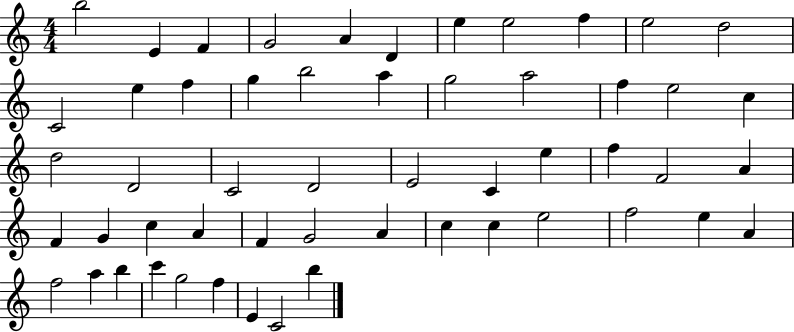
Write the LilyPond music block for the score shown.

{
  \clef treble
  \numericTimeSignature
  \time 4/4
  \key c \major
  b''2 e'4 f'4 | g'2 a'4 d'4 | e''4 e''2 f''4 | e''2 d''2 | \break c'2 e''4 f''4 | g''4 b''2 a''4 | g''2 a''2 | f''4 e''2 c''4 | \break d''2 d'2 | c'2 d'2 | e'2 c'4 e''4 | f''4 f'2 a'4 | \break f'4 g'4 c''4 a'4 | f'4 g'2 a'4 | c''4 c''4 e''2 | f''2 e''4 a'4 | \break f''2 a''4 b''4 | c'''4 g''2 f''4 | e'4 c'2 b''4 | \bar "|."
}